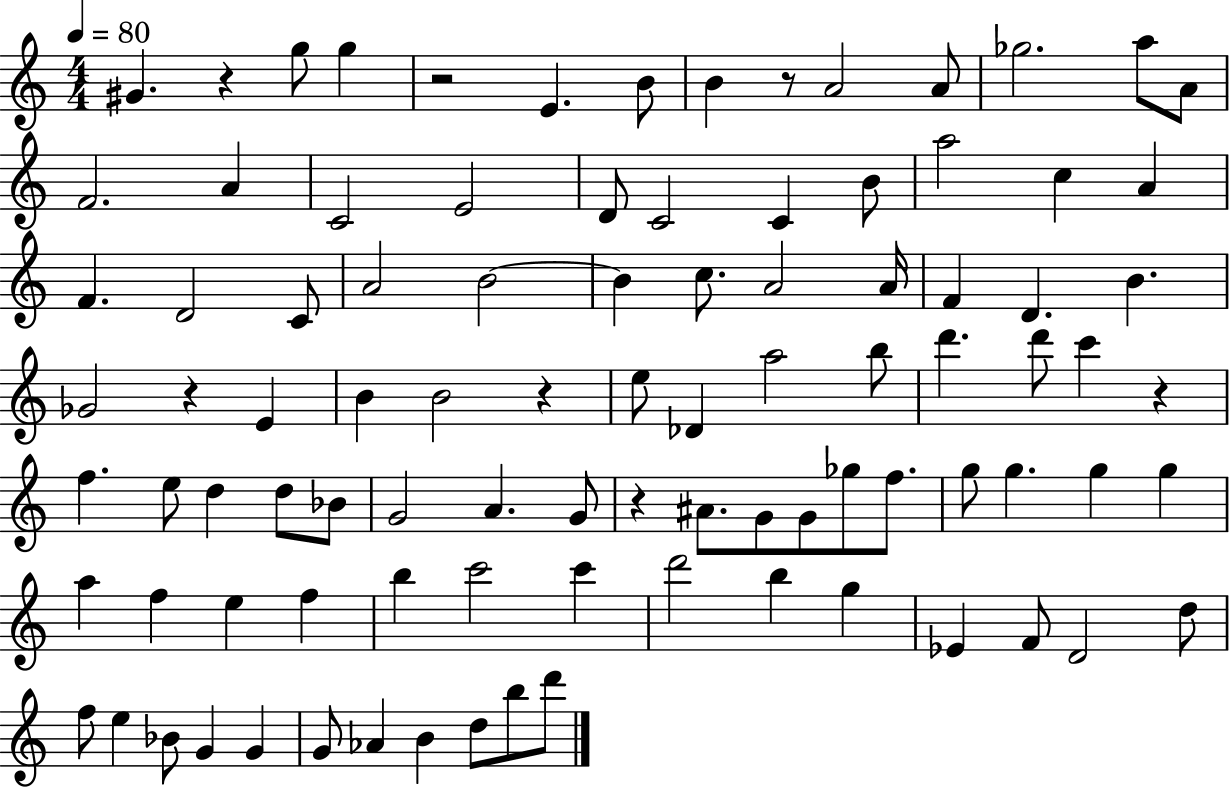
G#4/q. R/q G5/e G5/q R/h E4/q. B4/e B4/q R/e A4/h A4/e Gb5/h. A5/e A4/e F4/h. A4/q C4/h E4/h D4/e C4/h C4/q B4/e A5/h C5/q A4/q F4/q. D4/h C4/e A4/h B4/h B4/q C5/e. A4/h A4/s F4/q D4/q. B4/q. Gb4/h R/q E4/q B4/q B4/h R/q E5/e Db4/q A5/h B5/e D6/q. D6/e C6/q R/q F5/q. E5/e D5/q D5/e Bb4/e G4/h A4/q. G4/e R/q A#4/e. G4/e G4/e Gb5/e F5/e. G5/e G5/q. G5/q G5/q A5/q F5/q E5/q F5/q B5/q C6/h C6/q D6/h B5/q G5/q Eb4/q F4/e D4/h D5/e F5/e E5/q Bb4/e G4/q G4/q G4/e Ab4/q B4/q D5/e B5/e D6/e